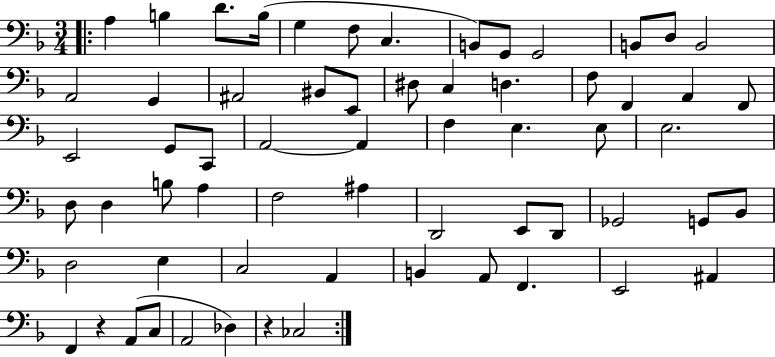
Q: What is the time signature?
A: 3/4